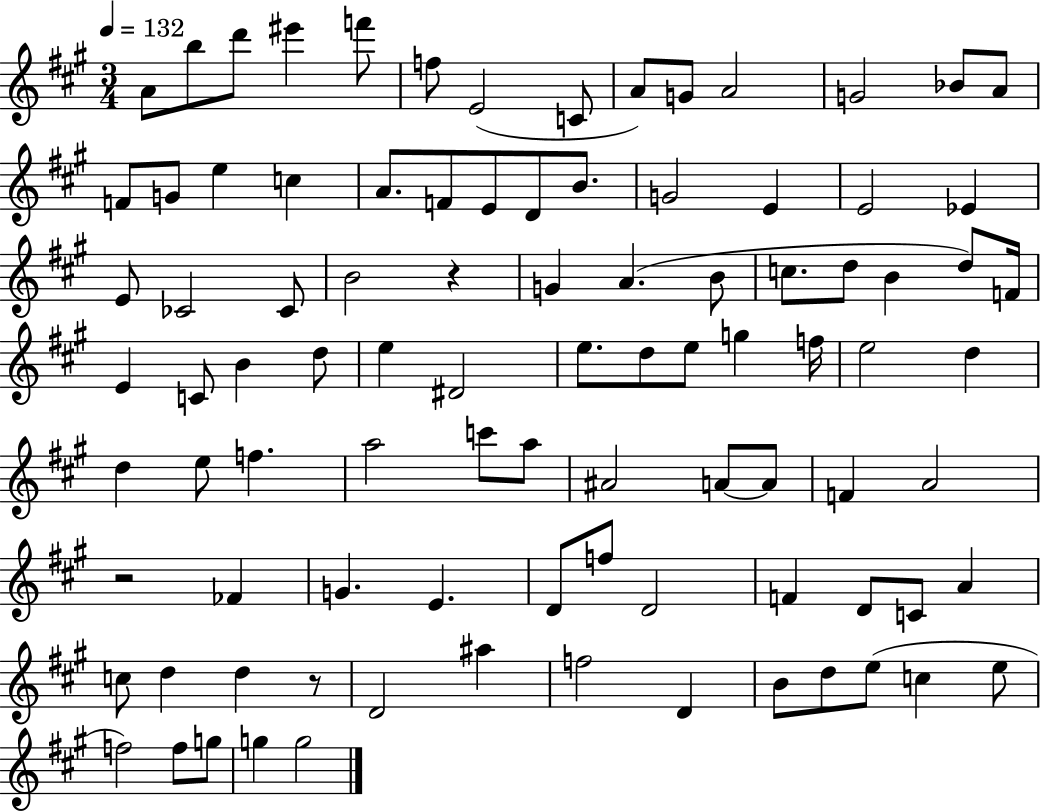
A4/e B5/e D6/e E#6/q F6/e F5/e E4/h C4/e A4/e G4/e A4/h G4/h Bb4/e A4/e F4/e G4/e E5/q C5/q A4/e. F4/e E4/e D4/e B4/e. G4/h E4/q E4/h Eb4/q E4/e Cb4/h Cb4/e B4/h R/q G4/q A4/q. B4/e C5/e. D5/e B4/q D5/e F4/s E4/q C4/e B4/q D5/e E5/q D#4/h E5/e. D5/e E5/e G5/q F5/s E5/h D5/q D5/q E5/e F5/q. A5/h C6/e A5/e A#4/h A4/e A4/e F4/q A4/h R/h Fb4/q G4/q. E4/q. D4/e F5/e D4/h F4/q D4/e C4/e A4/q C5/e D5/q D5/q R/e D4/h A#5/q F5/h D4/q B4/e D5/e E5/e C5/q E5/e F5/h F5/e G5/e G5/q G5/h